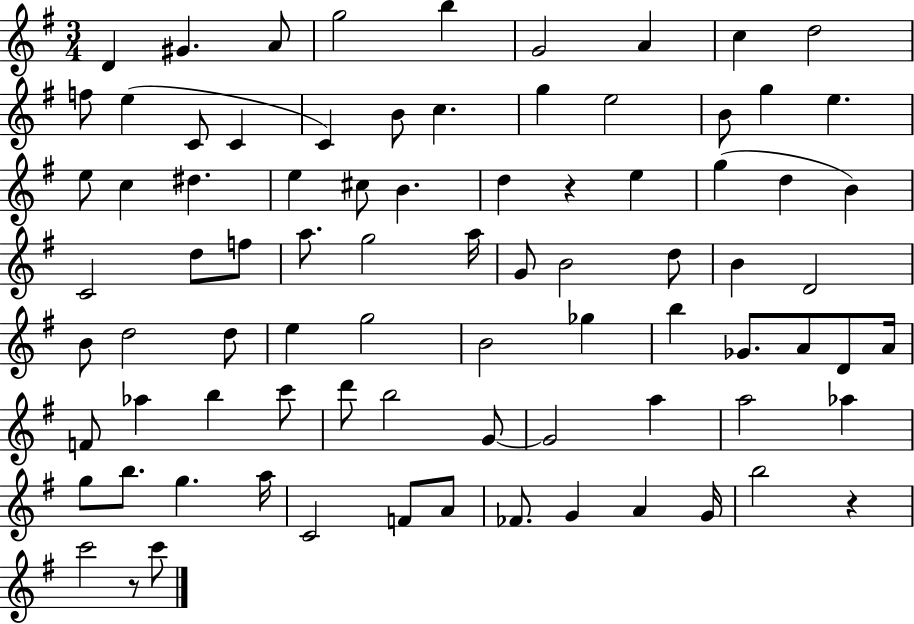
{
  \clef treble
  \numericTimeSignature
  \time 3/4
  \key g \major
  d'4 gis'4. a'8 | g''2 b''4 | g'2 a'4 | c''4 d''2 | \break f''8 e''4( c'8 c'4 | c'4) b'8 c''4. | g''4 e''2 | b'8 g''4 e''4. | \break e''8 c''4 dis''4. | e''4 cis''8 b'4. | d''4 r4 e''4 | g''4( d''4 b'4) | \break c'2 d''8 f''8 | a''8. g''2 a''16 | g'8 b'2 d''8 | b'4 d'2 | \break b'8 d''2 d''8 | e''4 g''2 | b'2 ges''4 | b''4 ges'8. a'8 d'8 a'16 | \break f'8 aes''4 b''4 c'''8 | d'''8 b''2 g'8~ | g'2 a''4 | a''2 aes''4 | \break g''8 b''8. g''4. a''16 | c'2 f'8 a'8 | fes'8. g'4 a'4 g'16 | b''2 r4 | \break c'''2 r8 c'''8 | \bar "|."
}